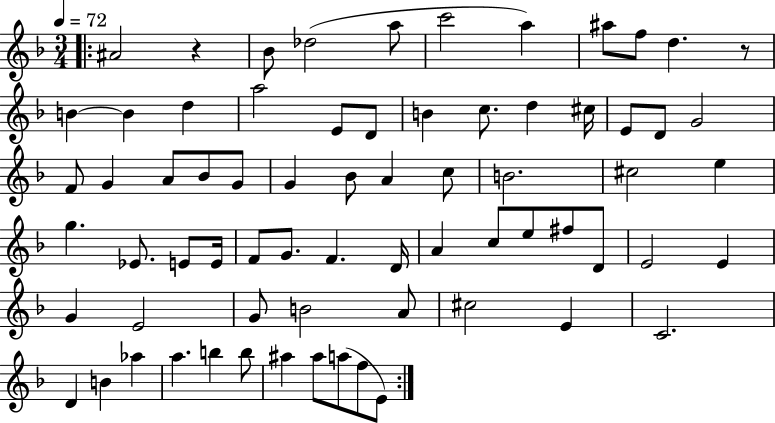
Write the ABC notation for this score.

X:1
T:
M:3/4
L:1/8
Q:1/4=72
K:F
|: ^A4 z2 | B (_d4 a | c'4 a2) | ^a f d3 z |
=B2- =B2 d2 | a4 E D | =B2 c3/2 d2 ^c/2 | E D G4 |
F G2 A B G | G2 B A2 c | =B6 | ^c4 e2 |
g3 _E3/2 =E =E/2 | F G3/2 F3 D/2 | A2 c e ^f D | E4 E2 |
G2 E4 | G =B4 A | ^c4 E2 | C6 |
D2 =B2 _a2 | a3 =b2 =b | ^a2 ^a (=a f E) :|